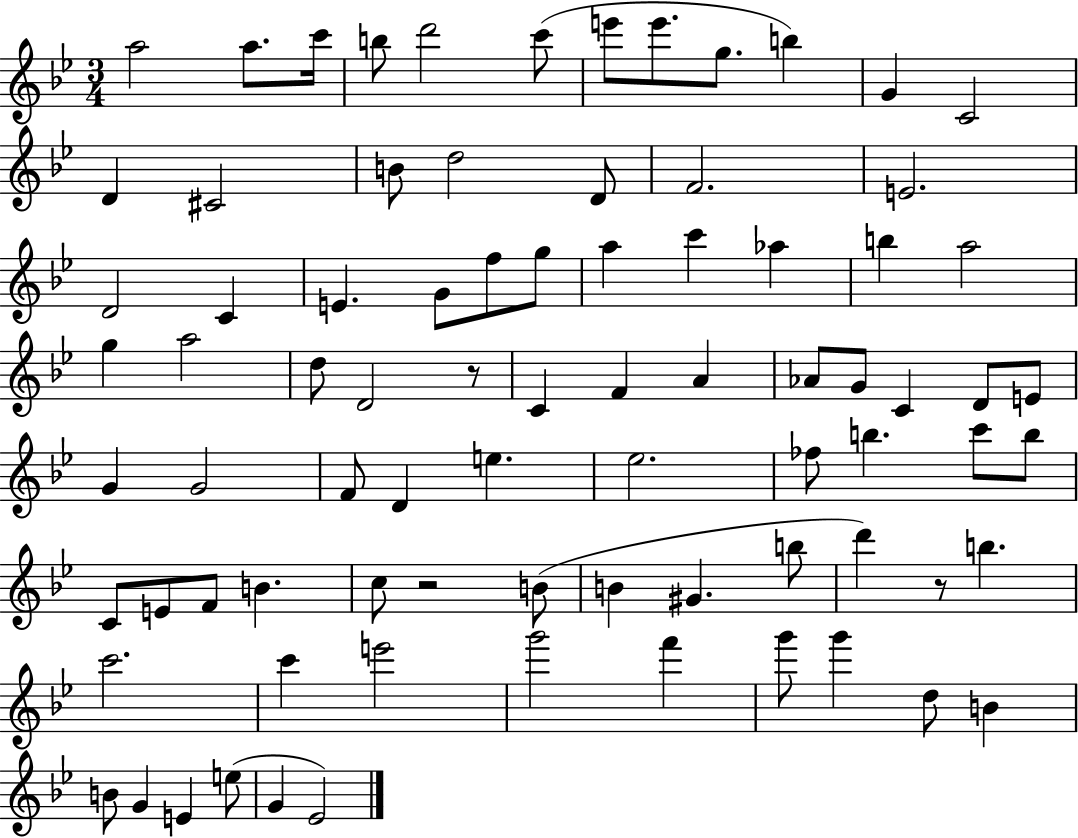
A5/h A5/e. C6/s B5/e D6/h C6/e E6/e E6/e. G5/e. B5/q G4/q C4/h D4/q C#4/h B4/e D5/h D4/e F4/h. E4/h. D4/h C4/q E4/q. G4/e F5/e G5/e A5/q C6/q Ab5/q B5/q A5/h G5/q A5/h D5/e D4/h R/e C4/q F4/q A4/q Ab4/e G4/e C4/q D4/e E4/e G4/q G4/h F4/e D4/q E5/q. Eb5/h. Fb5/e B5/q. C6/e B5/e C4/e E4/e F4/e B4/q. C5/e R/h B4/e B4/q G#4/q. B5/e D6/q R/e B5/q. C6/h. C6/q E6/h G6/h F6/q G6/e G6/q D5/e B4/q B4/e G4/q E4/q E5/e G4/q Eb4/h